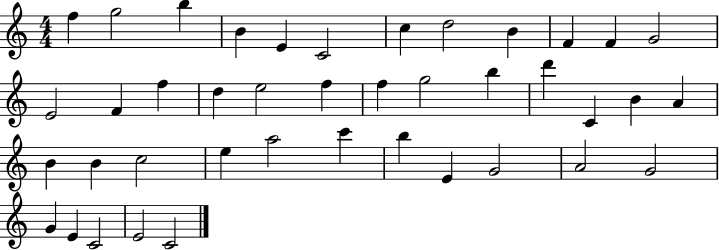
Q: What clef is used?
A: treble